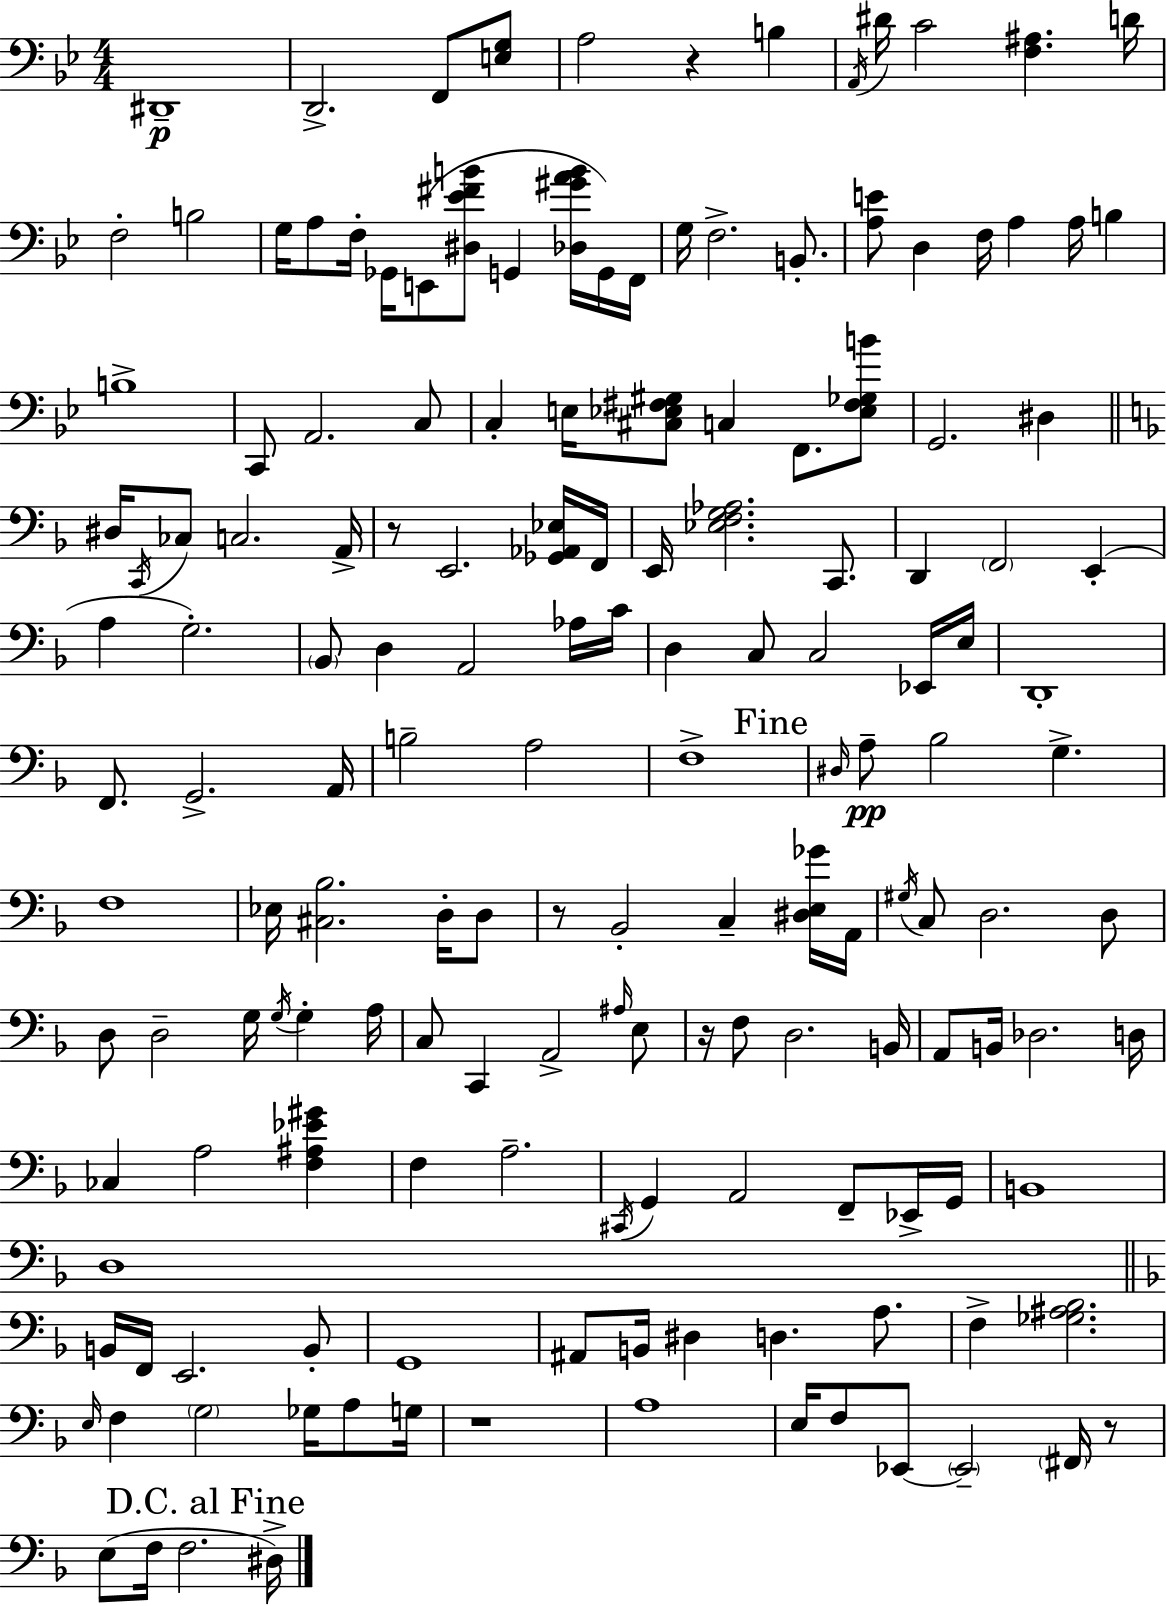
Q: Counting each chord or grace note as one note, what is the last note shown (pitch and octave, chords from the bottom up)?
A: D#3